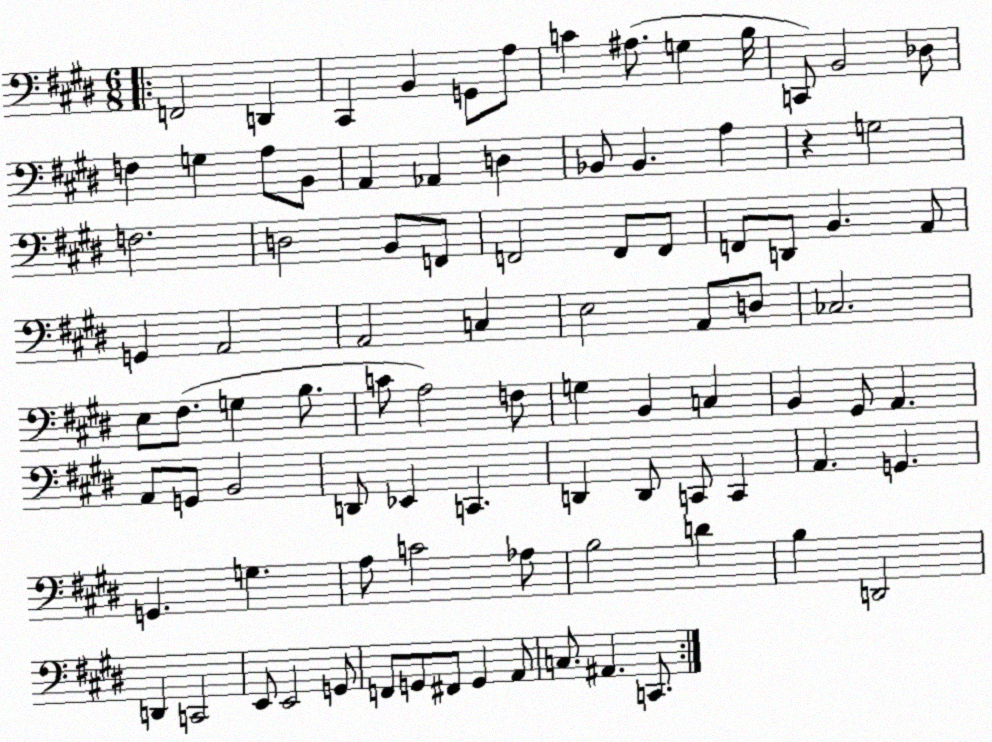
X:1
T:
M:6/8
L:1/8
K:E clef=bass
|: =F,,4 =D,,2 | C,,2 B,,2 =G,, A, | =C2 (^A,3/2 =G,2 B,/2 | =C,,) B,,4 _D, |
=F,2 =G,2 A, B,, | A,,2 _A,,2 =D,2 | _B,, _B,,3 A,2 | z2 =G,4 |
=F,6 | =D,4 B,, =F,, | =F,,4 =F,, =F,, | =F,, =D,, B,,3 A,, |
=G,,2 A,,4 | A,,4 =C,2 | E,4 A,, =D, | _C,6 |
E, (F,3/2 =G,2 B,3/2 | =C A,4) =F, | =G,2 B,,2 =C,2 | B,,2 G,, A,,3 |
A,, =G,, B,,4 | =D,, _E,,2 =C,,3 | =D,,2 =D,, =C,, =C,,2 | A,,3 =G,,3 |
=G,,3 =G,3 | A, =C4 _A, | B,4 =D2 | B,2 =D,,4 |
=D,,2 =C,,4 | E,, E,,4 =G,, | =F,, =G,, ^F,, =G,,2 A,, | =C,3/2 ^A,,3 =C,,3/2 :|